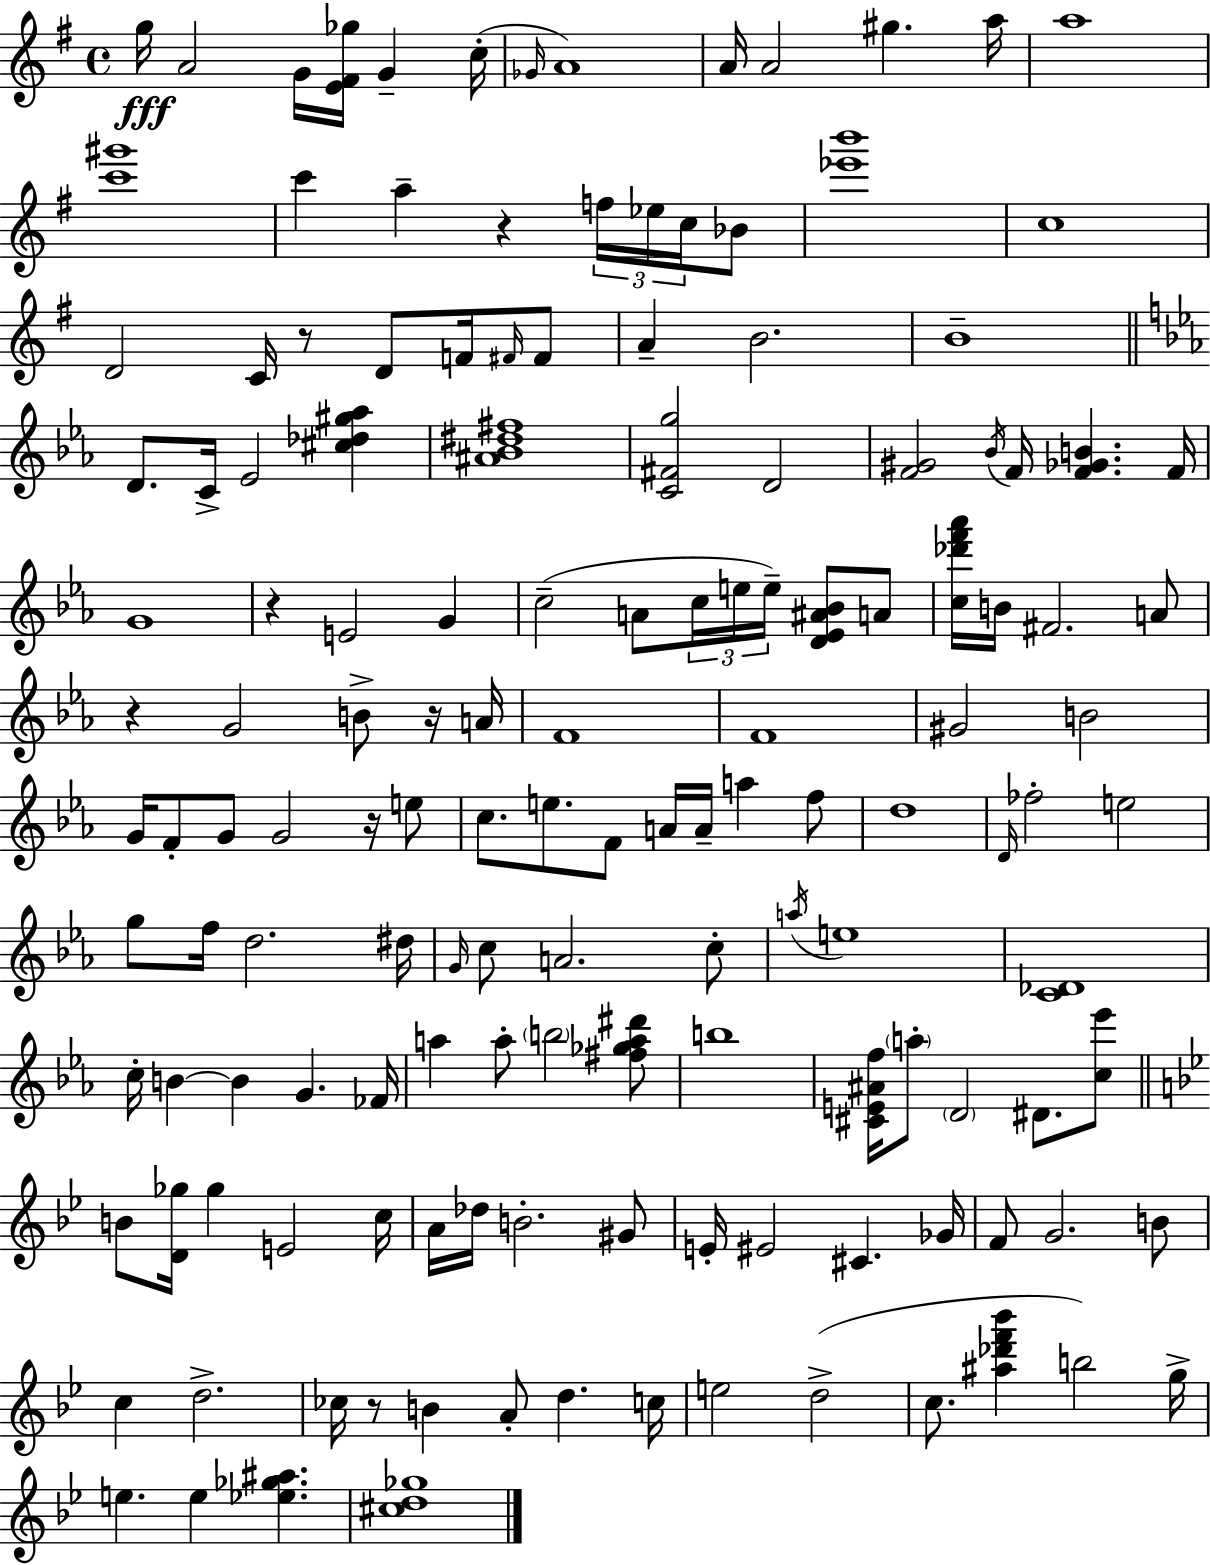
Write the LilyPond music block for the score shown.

{
  \clef treble
  \time 4/4
  \defaultTimeSignature
  \key g \major
  g''16\fff a'2 g'16 <e' fis' ges''>16 g'4-- c''16-.( | \grace { ges'16 } a'1) | a'16 a'2 gis''4. a''16 | a''1 | \break <c''' gis'''>1 | c'''4 a''4-- r4 \tuplet 3/2 { f''16 ees''16 c''16 } bes'8 | <ees''' b'''>1 | c''1 | \break d'2 c'16 r8 d'8 f'16 \grace { fis'16 } fis'8 | a'4-- b'2. | b'1-- | \bar "||" \break \key c \minor d'8. c'16-> ees'2 <cis'' des'' gis'' aes''>4 | <ais' bes' dis'' fis''>1 | <c' fis' g''>2 d'2 | <f' gis'>2 \acciaccatura { bes'16 } f'16 <f' ges' b'>4. f'16 | \break g'1 | r4 e'2 g'4 | c''2--( a'8 \tuplet 3/2 { c''16 e''16 e''16--) } <d' ees' ais' bes'>8 a'8 | <c'' des''' f''' aes'''>16 b'16 fis'2. a'8 | \break r4 g'2 b'8-> r16 a'16 | f'1 | f'1 | gis'2 b'2 | \break g'16 f'8-. g'8 g'2 r16 e''8 | c''8. e''8. f'8 a'16 a'16-- a''4 f''8 | d''1 | \grace { d'16 } fes''2-. e''2 | \break g''8 f''16 d''2. dis''16 | \grace { g'16 } c''8 a'2. c''8-. | \acciaccatura { a''16 } e''1 | <c' des'>1 | \break c''16-. b'4~ b'4 g'4. fes'16 | a''4 a''8-. \parenthesize b''2 <fis'' ges'' a'' dis'''>8 | b''1 | <cis' e' ais' f''>16 \parenthesize a''8-. \parenthesize d'2 dis'8. <c'' ees'''>8 | \break \bar "||" \break \key g \minor b'8 <d' ges''>16 ges''4 e'2 c''16 | a'16 des''16 b'2.-. gis'8 | e'16-. eis'2 cis'4. ges'16 | f'8 g'2. b'8 | \break c''4 d''2.-> | ces''16 r8 b'4 a'8-. d''4. c''16 | e''2 d''2->( | c''8. <ais'' des''' f''' bes'''>4 b''2) g''16-> | \break e''4. e''4 <ees'' ges'' ais''>4. | <cis'' d'' ges''>1 | \bar "|."
}